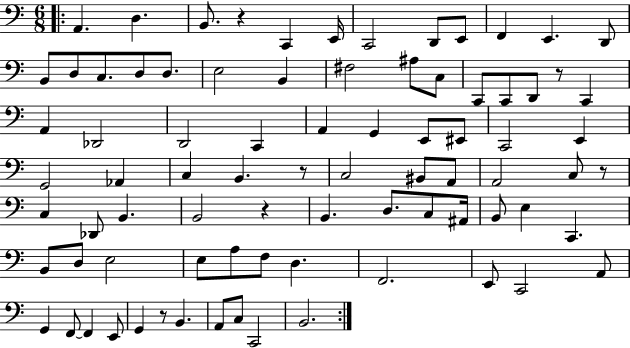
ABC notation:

X:1
T:
M:6/8
L:1/8
K:C clef=bass
|: A,,3 D,3 | B,,3/2 z2 C,,2 E,,/2 | C,,4 D,, E,, | F,,2 E,,3 D,, |
B,, D, C,3/2 D, D,3/2 | E,4 B,,2 | ^F,4 ^A, C, | C,, C,, D,, z C,,2 |
A,,2 _D,,4 | D,,4 C,,2 | A,,2 G,,2 E,, ^E,, | C,,4 E,,2 |
G,,4 _A,,2 | C,2 B,,3 z | C,4 ^B,, A,, | A,,4 C, z |
C,2 _D,, B,,3 | B,,4 z2 | B,,3 D,3/2 C, ^A,,/2 | B,, E,2 C,,3 |
B,, D, E,4 | E, A, F, D,3 | F,,6 | E,, C,,4 A,, |
G,,2 F,,- F,,2 E,, | G,,2 z B,,3 | A,, C, C,,4 | B,,6 :|